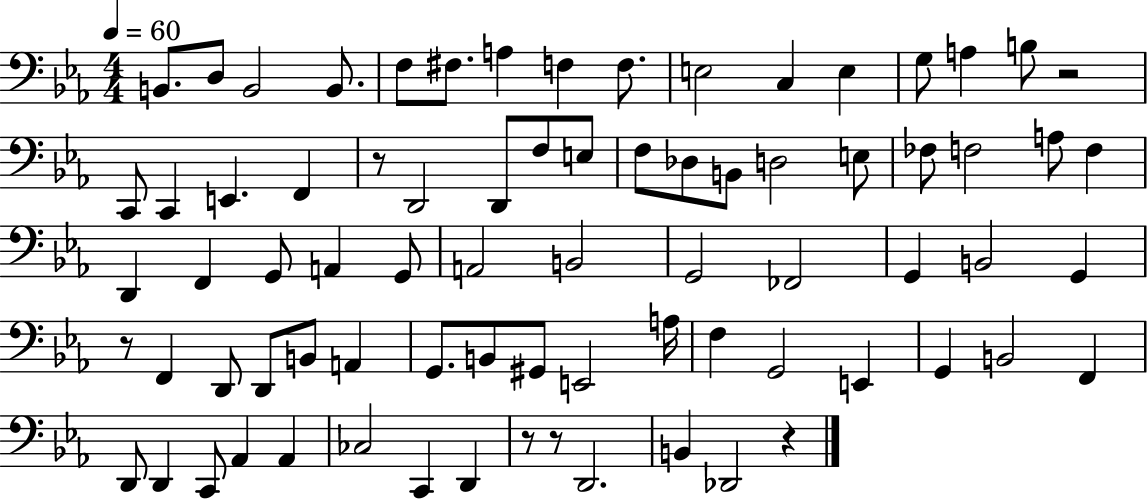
{
  \clef bass
  \numericTimeSignature
  \time 4/4
  \key ees \major
  \tempo 4 = 60
  b,8. d8 b,2 b,8. | f8 fis8. a4 f4 f8. | e2 c4 e4 | g8 a4 b8 r2 | \break c,8 c,4 e,4. f,4 | r8 d,2 d,8 f8 e8 | f8 des8 b,8 d2 e8 | fes8 f2 a8 f4 | \break d,4 f,4 g,8 a,4 g,8 | a,2 b,2 | g,2 fes,2 | g,4 b,2 g,4 | \break r8 f,4 d,8 d,8 b,8 a,4 | g,8. b,8 gis,8 e,2 a16 | f4 g,2 e,4 | g,4 b,2 f,4 | \break d,8 d,4 c,8 aes,4 aes,4 | ces2 c,4 d,4 | r8 r8 d,2. | b,4 des,2 r4 | \break \bar "|."
}